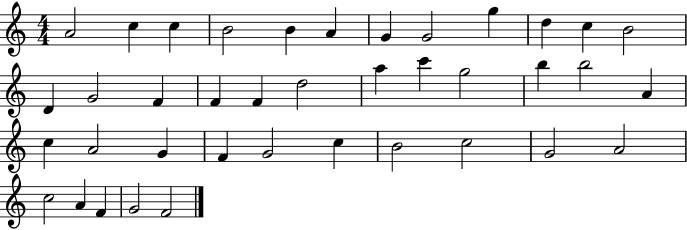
A4/h C5/q C5/q B4/h B4/q A4/q G4/q G4/h G5/q D5/q C5/q B4/h D4/q G4/h F4/q F4/q F4/q D5/h A5/q C6/q G5/h B5/q B5/h A4/q C5/q A4/h G4/q F4/q G4/h C5/q B4/h C5/h G4/h A4/h C5/h A4/q F4/q G4/h F4/h